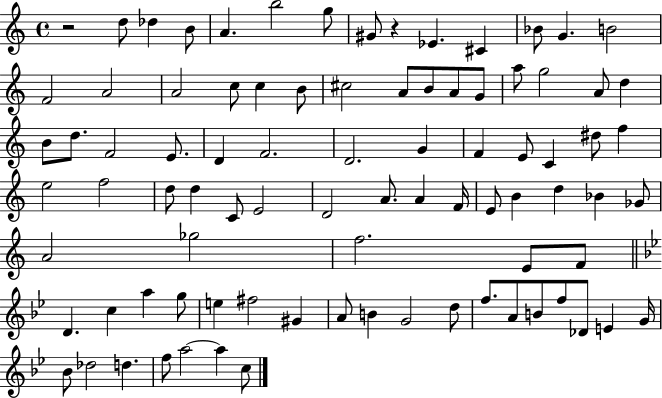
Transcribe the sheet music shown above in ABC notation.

X:1
T:
M:C
L:1/8
K:C
z4 d _d2 B | A3 b4 g | ^G z2 _E3 ^C2 | _B G3 =B4 |
F4 A4 | A4 c c2 B | ^c4 A B A G | a g4 A d2 |
B d3/2 F4 E3/2 | D2 F6 | D6 G2 | F2 E C2 ^d f2 |
e4 f4 | d d2 C E4 | D4 A3/2 A2 F/2 | E B2 d2 _B2 _G |
A4 _g4 | f6 E F ||
K:Gm
D3 c2 a2 g | =e2 ^f4 ^G2 | A =B2 G4 d | f3/2 A =B f _D =E2 G/2 |
B _d4 =d3 | f a4- a2 c |]